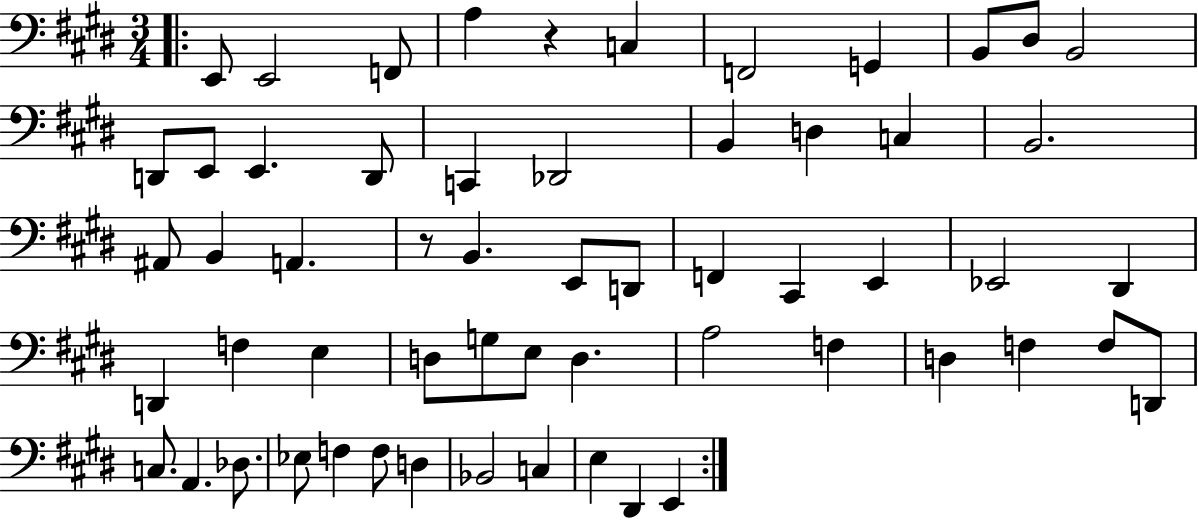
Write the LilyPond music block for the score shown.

{
  \clef bass
  \numericTimeSignature
  \time 3/4
  \key e \major
  \repeat volta 2 { \bar ".|:" e,8 e,2 f,8 | a4 r4 c4 | f,2 g,4 | b,8 dis8 b,2 | \break d,8 e,8 e,4. d,8 | c,4 des,2 | b,4 d4 c4 | b,2. | \break ais,8 b,4 a,4. | r8 b,4. e,8 d,8 | f,4 cis,4 e,4 | ees,2 dis,4 | \break d,4 f4 e4 | d8 g8 e8 d4. | a2 f4 | d4 f4 f8 d,8 | \break c8. a,4. des8. | ees8 f4 f8 d4 | bes,2 c4 | e4 dis,4 e,4 | \break }
}